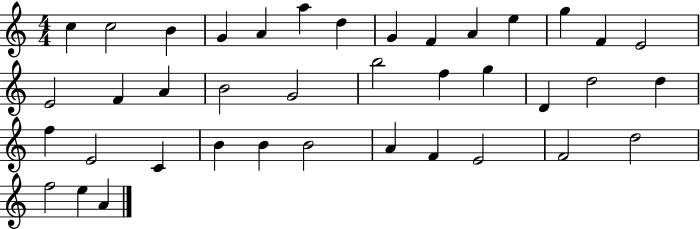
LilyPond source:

{
  \clef treble
  \numericTimeSignature
  \time 4/4
  \key c \major
  c''4 c''2 b'4 | g'4 a'4 a''4 d''4 | g'4 f'4 a'4 e''4 | g''4 f'4 e'2 | \break e'2 f'4 a'4 | b'2 g'2 | b''2 f''4 g''4 | d'4 d''2 d''4 | \break f''4 e'2 c'4 | b'4 b'4 b'2 | a'4 f'4 e'2 | f'2 d''2 | \break f''2 e''4 a'4 | \bar "|."
}